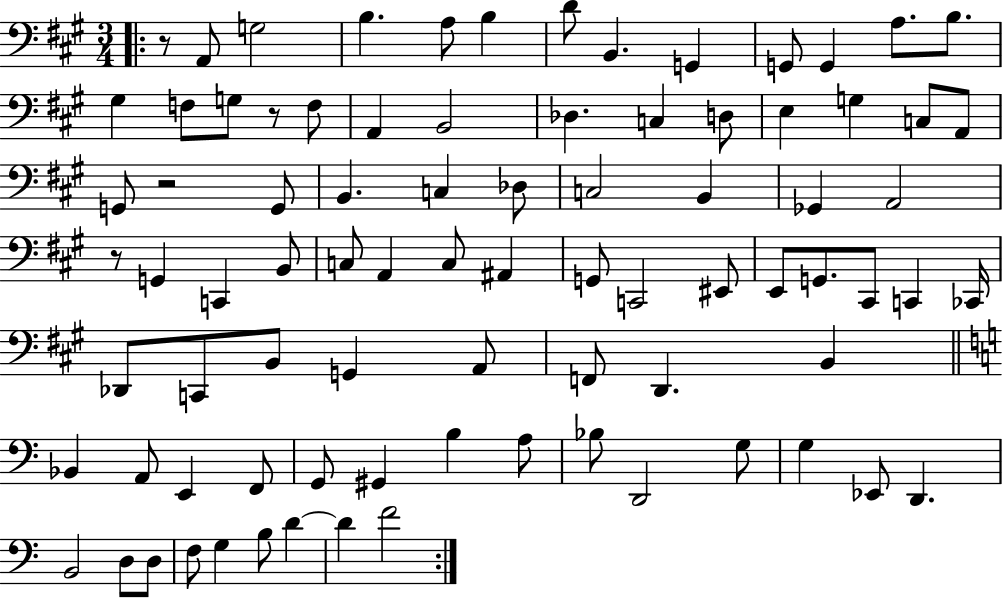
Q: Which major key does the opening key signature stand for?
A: A major